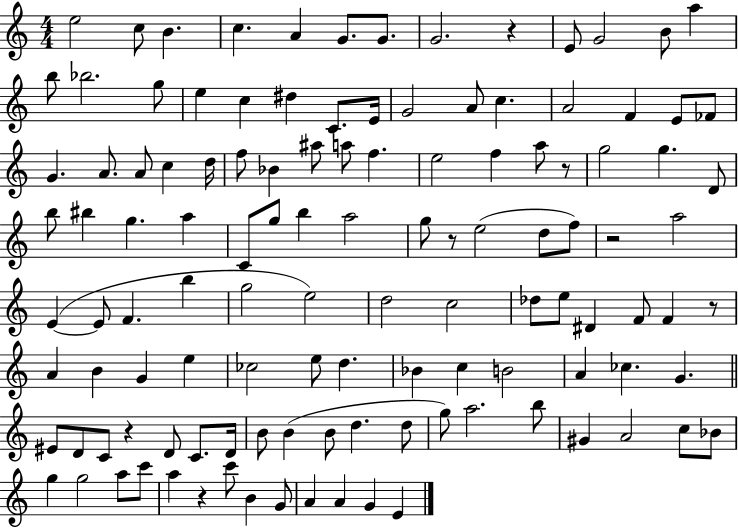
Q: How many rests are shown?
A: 7